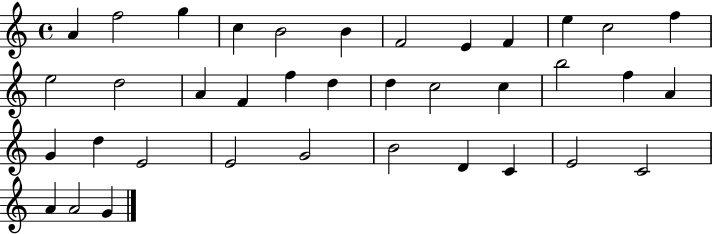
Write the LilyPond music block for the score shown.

{
  \clef treble
  \time 4/4
  \defaultTimeSignature
  \key c \major
  a'4 f''2 g''4 | c''4 b'2 b'4 | f'2 e'4 f'4 | e''4 c''2 f''4 | \break e''2 d''2 | a'4 f'4 f''4 d''4 | d''4 c''2 c''4 | b''2 f''4 a'4 | \break g'4 d''4 e'2 | e'2 g'2 | b'2 d'4 c'4 | e'2 c'2 | \break a'4 a'2 g'4 | \bar "|."
}